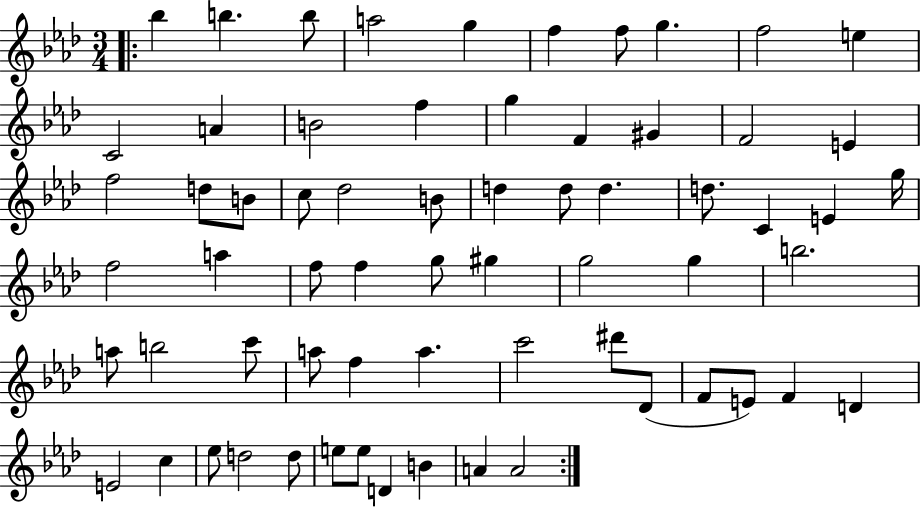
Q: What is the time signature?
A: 3/4